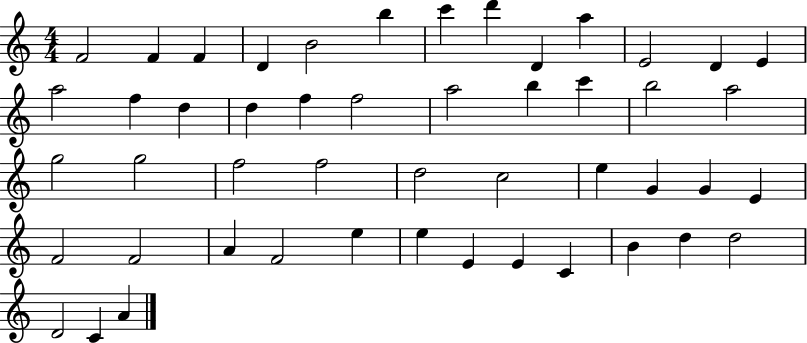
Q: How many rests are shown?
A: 0